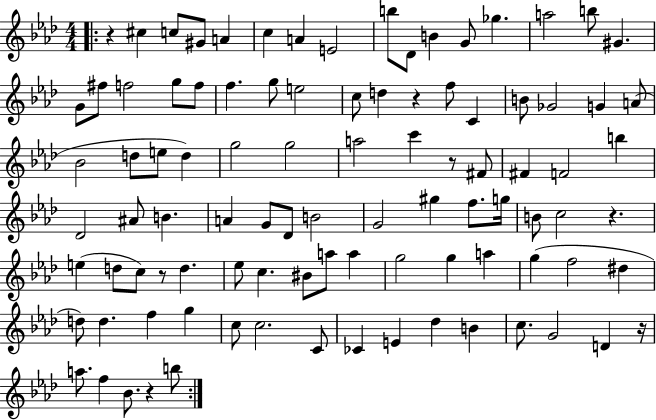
R/q C#5/q C5/e G#4/e A4/q C5/q A4/q E4/h B5/e Db4/e B4/q G4/e Gb5/q. A5/h B5/e G#4/q. G4/e F#5/e F5/h G5/e F5/e F5/q. G5/e E5/h C5/e D5/q R/q F5/e C4/q B4/e Gb4/h G4/q A4/e Bb4/h D5/e E5/e D5/q G5/h G5/h A5/h C6/q R/e F#4/e F#4/q F4/h B5/q Db4/h A#4/e B4/q. A4/q G4/e Db4/e B4/h G4/h G#5/q F5/e. G5/s B4/e C5/h R/q. E5/q D5/e C5/e R/e D5/q. Eb5/e C5/q. B#4/e A5/e A5/q G5/h G5/q A5/q G5/q F5/h D#5/q D5/e D5/q. F5/q G5/q C5/e C5/h. C4/e Cb4/q E4/q Db5/q B4/q C5/e. G4/h D4/q R/s A5/e. F5/q Bb4/e. R/q B5/e